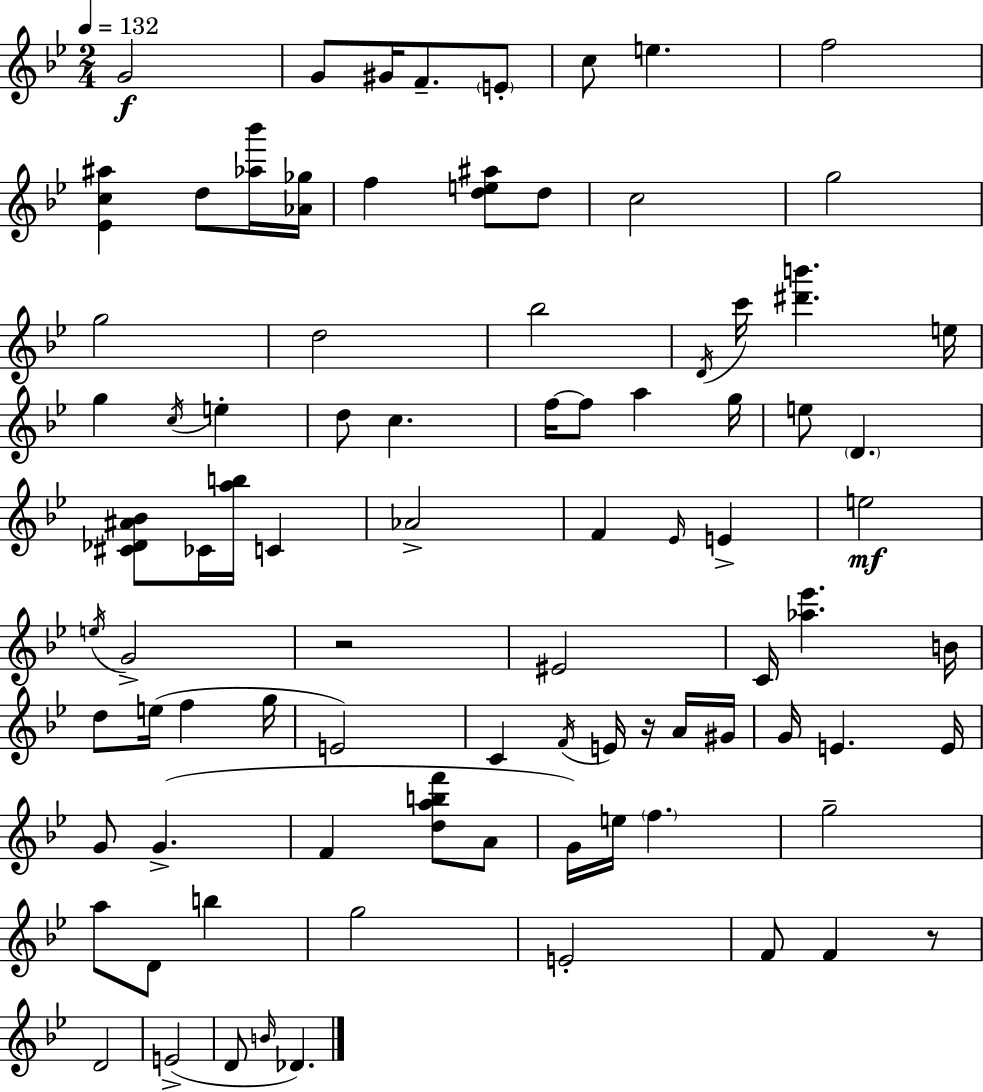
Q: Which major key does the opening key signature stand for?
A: Bb major